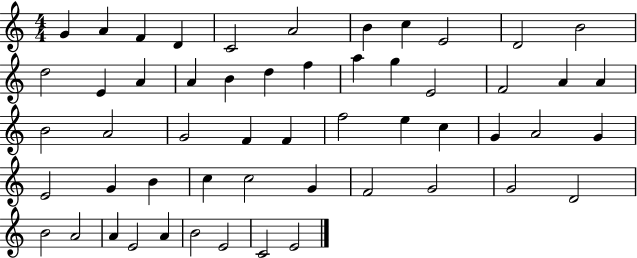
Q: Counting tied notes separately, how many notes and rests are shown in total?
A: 54